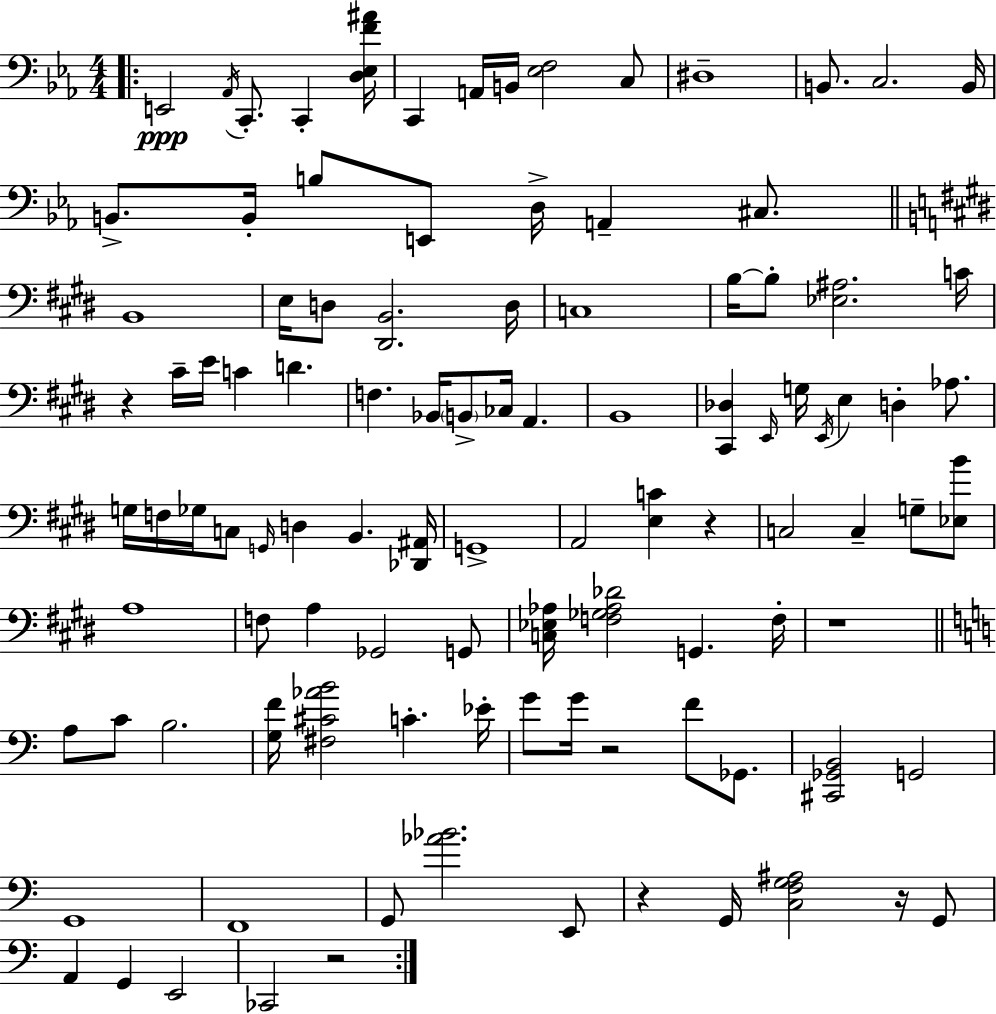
X:1
T:
M:4/4
L:1/8
K:Cm clef=bass
|: !ppp!=E,,4 {/A,,/2} .C,,3/2 .C,,2 [D,_E,F^A]/2 | C,,2 =A,,/2 =B,,/2 [E,F,]4 C, | !tenuto!^D,8 | =B,,3/2 C,6 =B,,/2 |
!accent!=B,,3/2 .=B,,/2 =B, =E,, !accent!D,/2 !tenuto!=A,,2 ^C,3/2 ||
K:E clef=bass
B,,8 | E,/2 =D, [^D,,B,,]6 =D,/2 | =C,8 | B,/2- .B, [_E,^A,]6 =C/2 |
z2 !tenuto!C/2 E/2 =C2 =D3 | =F,3 _B,,/2 !accent!=B,, _C,/2 A,,3 | B,,8 | [C,,_D,]2 {E,,/2} =G,/2 {/E,,/2} E,2 .=D,2 _A,3/2 |
=G,/2 =F,/2 _G,/2 =C, {=G,,/2} =D,2 B,,3 [_D,,^A,,]/2 | !accent!=G,,8 | A,,4 [E,=C]2 z2 | =C,4 !tenuto!=C,2 !tenuto!=G, [_E,B] |
A,8 | =F, A,2 _G,,4 =G,, | [=C,_E,_A,]/2 [=F,_G,_A,_D]4 =G,,3 .=F,/2 | z8 ||
K:C clef=bass
A, C B,6 | [G,F]/2 [^F,^C_AB]4 .=C3 ._E/2 | G G/2 z4 F _G,,3/2 | [^C,,_G,,B,,]4 =G,,4 |
G,,8 | F,,8 | G,, [_A_B]6 E,, | z2 G,,/2 [C,F,G,^A,]4 z/2 G,, |
A,,2 G,,2 E,,4 | _C,,4 z4 :|